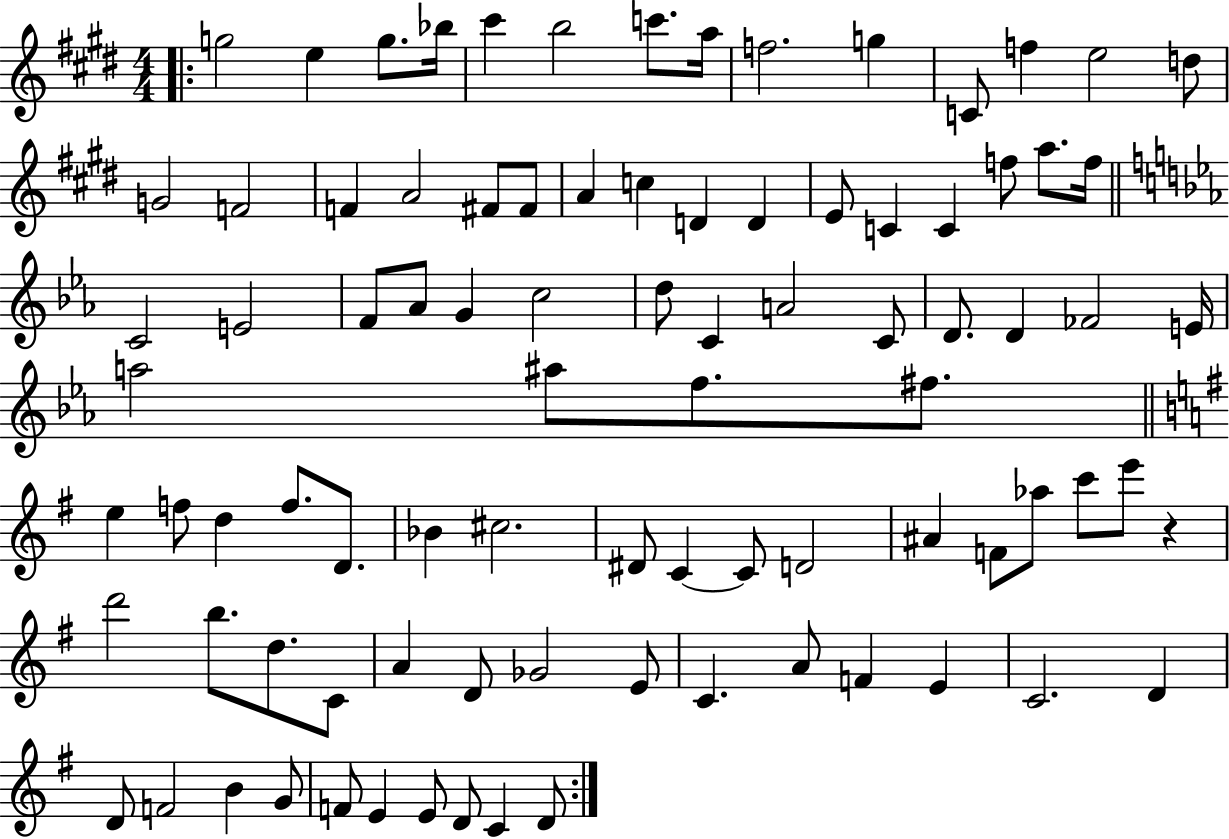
G5/h E5/q G5/e. Bb5/s C#6/q B5/h C6/e. A5/s F5/h. G5/q C4/e F5/q E5/h D5/e G4/h F4/h F4/q A4/h F#4/e F#4/e A4/q C5/q D4/q D4/q E4/e C4/q C4/q F5/e A5/e. F5/s C4/h E4/h F4/e Ab4/e G4/q C5/h D5/e C4/q A4/h C4/e D4/e. D4/q Fb4/h E4/s A5/h A#5/e F5/e. F#5/e. E5/q F5/e D5/q F5/e. D4/e. Bb4/q C#5/h. D#4/e C4/q C4/e D4/h A#4/q F4/e Ab5/e C6/e E6/e R/q D6/h B5/e. D5/e. C4/e A4/q D4/e Gb4/h E4/e C4/q. A4/e F4/q E4/q C4/h. D4/q D4/e F4/h B4/q G4/e F4/e E4/q E4/e D4/e C4/q D4/e